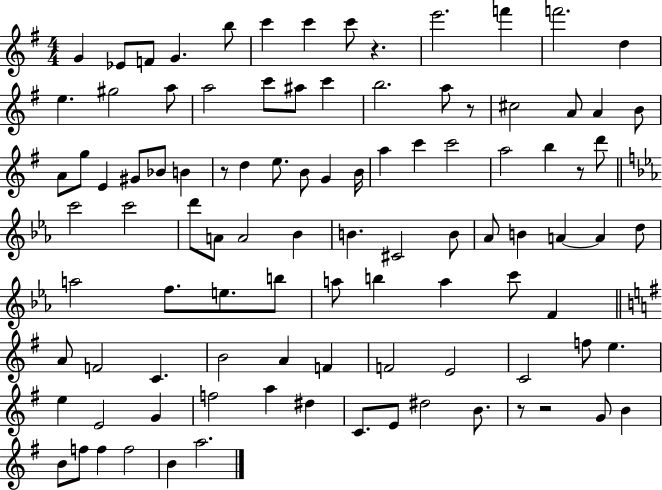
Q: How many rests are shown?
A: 6